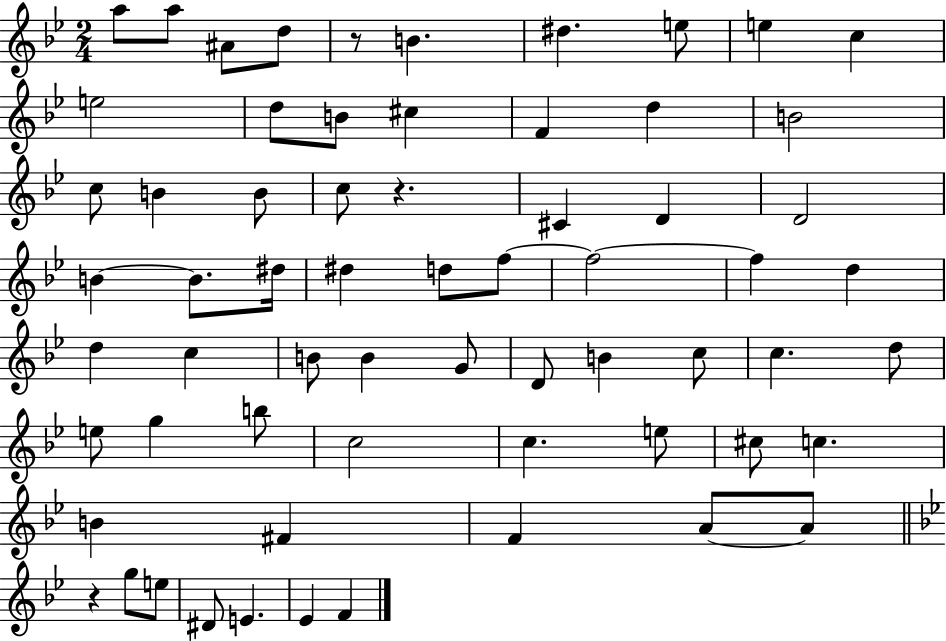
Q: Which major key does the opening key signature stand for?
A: Bb major